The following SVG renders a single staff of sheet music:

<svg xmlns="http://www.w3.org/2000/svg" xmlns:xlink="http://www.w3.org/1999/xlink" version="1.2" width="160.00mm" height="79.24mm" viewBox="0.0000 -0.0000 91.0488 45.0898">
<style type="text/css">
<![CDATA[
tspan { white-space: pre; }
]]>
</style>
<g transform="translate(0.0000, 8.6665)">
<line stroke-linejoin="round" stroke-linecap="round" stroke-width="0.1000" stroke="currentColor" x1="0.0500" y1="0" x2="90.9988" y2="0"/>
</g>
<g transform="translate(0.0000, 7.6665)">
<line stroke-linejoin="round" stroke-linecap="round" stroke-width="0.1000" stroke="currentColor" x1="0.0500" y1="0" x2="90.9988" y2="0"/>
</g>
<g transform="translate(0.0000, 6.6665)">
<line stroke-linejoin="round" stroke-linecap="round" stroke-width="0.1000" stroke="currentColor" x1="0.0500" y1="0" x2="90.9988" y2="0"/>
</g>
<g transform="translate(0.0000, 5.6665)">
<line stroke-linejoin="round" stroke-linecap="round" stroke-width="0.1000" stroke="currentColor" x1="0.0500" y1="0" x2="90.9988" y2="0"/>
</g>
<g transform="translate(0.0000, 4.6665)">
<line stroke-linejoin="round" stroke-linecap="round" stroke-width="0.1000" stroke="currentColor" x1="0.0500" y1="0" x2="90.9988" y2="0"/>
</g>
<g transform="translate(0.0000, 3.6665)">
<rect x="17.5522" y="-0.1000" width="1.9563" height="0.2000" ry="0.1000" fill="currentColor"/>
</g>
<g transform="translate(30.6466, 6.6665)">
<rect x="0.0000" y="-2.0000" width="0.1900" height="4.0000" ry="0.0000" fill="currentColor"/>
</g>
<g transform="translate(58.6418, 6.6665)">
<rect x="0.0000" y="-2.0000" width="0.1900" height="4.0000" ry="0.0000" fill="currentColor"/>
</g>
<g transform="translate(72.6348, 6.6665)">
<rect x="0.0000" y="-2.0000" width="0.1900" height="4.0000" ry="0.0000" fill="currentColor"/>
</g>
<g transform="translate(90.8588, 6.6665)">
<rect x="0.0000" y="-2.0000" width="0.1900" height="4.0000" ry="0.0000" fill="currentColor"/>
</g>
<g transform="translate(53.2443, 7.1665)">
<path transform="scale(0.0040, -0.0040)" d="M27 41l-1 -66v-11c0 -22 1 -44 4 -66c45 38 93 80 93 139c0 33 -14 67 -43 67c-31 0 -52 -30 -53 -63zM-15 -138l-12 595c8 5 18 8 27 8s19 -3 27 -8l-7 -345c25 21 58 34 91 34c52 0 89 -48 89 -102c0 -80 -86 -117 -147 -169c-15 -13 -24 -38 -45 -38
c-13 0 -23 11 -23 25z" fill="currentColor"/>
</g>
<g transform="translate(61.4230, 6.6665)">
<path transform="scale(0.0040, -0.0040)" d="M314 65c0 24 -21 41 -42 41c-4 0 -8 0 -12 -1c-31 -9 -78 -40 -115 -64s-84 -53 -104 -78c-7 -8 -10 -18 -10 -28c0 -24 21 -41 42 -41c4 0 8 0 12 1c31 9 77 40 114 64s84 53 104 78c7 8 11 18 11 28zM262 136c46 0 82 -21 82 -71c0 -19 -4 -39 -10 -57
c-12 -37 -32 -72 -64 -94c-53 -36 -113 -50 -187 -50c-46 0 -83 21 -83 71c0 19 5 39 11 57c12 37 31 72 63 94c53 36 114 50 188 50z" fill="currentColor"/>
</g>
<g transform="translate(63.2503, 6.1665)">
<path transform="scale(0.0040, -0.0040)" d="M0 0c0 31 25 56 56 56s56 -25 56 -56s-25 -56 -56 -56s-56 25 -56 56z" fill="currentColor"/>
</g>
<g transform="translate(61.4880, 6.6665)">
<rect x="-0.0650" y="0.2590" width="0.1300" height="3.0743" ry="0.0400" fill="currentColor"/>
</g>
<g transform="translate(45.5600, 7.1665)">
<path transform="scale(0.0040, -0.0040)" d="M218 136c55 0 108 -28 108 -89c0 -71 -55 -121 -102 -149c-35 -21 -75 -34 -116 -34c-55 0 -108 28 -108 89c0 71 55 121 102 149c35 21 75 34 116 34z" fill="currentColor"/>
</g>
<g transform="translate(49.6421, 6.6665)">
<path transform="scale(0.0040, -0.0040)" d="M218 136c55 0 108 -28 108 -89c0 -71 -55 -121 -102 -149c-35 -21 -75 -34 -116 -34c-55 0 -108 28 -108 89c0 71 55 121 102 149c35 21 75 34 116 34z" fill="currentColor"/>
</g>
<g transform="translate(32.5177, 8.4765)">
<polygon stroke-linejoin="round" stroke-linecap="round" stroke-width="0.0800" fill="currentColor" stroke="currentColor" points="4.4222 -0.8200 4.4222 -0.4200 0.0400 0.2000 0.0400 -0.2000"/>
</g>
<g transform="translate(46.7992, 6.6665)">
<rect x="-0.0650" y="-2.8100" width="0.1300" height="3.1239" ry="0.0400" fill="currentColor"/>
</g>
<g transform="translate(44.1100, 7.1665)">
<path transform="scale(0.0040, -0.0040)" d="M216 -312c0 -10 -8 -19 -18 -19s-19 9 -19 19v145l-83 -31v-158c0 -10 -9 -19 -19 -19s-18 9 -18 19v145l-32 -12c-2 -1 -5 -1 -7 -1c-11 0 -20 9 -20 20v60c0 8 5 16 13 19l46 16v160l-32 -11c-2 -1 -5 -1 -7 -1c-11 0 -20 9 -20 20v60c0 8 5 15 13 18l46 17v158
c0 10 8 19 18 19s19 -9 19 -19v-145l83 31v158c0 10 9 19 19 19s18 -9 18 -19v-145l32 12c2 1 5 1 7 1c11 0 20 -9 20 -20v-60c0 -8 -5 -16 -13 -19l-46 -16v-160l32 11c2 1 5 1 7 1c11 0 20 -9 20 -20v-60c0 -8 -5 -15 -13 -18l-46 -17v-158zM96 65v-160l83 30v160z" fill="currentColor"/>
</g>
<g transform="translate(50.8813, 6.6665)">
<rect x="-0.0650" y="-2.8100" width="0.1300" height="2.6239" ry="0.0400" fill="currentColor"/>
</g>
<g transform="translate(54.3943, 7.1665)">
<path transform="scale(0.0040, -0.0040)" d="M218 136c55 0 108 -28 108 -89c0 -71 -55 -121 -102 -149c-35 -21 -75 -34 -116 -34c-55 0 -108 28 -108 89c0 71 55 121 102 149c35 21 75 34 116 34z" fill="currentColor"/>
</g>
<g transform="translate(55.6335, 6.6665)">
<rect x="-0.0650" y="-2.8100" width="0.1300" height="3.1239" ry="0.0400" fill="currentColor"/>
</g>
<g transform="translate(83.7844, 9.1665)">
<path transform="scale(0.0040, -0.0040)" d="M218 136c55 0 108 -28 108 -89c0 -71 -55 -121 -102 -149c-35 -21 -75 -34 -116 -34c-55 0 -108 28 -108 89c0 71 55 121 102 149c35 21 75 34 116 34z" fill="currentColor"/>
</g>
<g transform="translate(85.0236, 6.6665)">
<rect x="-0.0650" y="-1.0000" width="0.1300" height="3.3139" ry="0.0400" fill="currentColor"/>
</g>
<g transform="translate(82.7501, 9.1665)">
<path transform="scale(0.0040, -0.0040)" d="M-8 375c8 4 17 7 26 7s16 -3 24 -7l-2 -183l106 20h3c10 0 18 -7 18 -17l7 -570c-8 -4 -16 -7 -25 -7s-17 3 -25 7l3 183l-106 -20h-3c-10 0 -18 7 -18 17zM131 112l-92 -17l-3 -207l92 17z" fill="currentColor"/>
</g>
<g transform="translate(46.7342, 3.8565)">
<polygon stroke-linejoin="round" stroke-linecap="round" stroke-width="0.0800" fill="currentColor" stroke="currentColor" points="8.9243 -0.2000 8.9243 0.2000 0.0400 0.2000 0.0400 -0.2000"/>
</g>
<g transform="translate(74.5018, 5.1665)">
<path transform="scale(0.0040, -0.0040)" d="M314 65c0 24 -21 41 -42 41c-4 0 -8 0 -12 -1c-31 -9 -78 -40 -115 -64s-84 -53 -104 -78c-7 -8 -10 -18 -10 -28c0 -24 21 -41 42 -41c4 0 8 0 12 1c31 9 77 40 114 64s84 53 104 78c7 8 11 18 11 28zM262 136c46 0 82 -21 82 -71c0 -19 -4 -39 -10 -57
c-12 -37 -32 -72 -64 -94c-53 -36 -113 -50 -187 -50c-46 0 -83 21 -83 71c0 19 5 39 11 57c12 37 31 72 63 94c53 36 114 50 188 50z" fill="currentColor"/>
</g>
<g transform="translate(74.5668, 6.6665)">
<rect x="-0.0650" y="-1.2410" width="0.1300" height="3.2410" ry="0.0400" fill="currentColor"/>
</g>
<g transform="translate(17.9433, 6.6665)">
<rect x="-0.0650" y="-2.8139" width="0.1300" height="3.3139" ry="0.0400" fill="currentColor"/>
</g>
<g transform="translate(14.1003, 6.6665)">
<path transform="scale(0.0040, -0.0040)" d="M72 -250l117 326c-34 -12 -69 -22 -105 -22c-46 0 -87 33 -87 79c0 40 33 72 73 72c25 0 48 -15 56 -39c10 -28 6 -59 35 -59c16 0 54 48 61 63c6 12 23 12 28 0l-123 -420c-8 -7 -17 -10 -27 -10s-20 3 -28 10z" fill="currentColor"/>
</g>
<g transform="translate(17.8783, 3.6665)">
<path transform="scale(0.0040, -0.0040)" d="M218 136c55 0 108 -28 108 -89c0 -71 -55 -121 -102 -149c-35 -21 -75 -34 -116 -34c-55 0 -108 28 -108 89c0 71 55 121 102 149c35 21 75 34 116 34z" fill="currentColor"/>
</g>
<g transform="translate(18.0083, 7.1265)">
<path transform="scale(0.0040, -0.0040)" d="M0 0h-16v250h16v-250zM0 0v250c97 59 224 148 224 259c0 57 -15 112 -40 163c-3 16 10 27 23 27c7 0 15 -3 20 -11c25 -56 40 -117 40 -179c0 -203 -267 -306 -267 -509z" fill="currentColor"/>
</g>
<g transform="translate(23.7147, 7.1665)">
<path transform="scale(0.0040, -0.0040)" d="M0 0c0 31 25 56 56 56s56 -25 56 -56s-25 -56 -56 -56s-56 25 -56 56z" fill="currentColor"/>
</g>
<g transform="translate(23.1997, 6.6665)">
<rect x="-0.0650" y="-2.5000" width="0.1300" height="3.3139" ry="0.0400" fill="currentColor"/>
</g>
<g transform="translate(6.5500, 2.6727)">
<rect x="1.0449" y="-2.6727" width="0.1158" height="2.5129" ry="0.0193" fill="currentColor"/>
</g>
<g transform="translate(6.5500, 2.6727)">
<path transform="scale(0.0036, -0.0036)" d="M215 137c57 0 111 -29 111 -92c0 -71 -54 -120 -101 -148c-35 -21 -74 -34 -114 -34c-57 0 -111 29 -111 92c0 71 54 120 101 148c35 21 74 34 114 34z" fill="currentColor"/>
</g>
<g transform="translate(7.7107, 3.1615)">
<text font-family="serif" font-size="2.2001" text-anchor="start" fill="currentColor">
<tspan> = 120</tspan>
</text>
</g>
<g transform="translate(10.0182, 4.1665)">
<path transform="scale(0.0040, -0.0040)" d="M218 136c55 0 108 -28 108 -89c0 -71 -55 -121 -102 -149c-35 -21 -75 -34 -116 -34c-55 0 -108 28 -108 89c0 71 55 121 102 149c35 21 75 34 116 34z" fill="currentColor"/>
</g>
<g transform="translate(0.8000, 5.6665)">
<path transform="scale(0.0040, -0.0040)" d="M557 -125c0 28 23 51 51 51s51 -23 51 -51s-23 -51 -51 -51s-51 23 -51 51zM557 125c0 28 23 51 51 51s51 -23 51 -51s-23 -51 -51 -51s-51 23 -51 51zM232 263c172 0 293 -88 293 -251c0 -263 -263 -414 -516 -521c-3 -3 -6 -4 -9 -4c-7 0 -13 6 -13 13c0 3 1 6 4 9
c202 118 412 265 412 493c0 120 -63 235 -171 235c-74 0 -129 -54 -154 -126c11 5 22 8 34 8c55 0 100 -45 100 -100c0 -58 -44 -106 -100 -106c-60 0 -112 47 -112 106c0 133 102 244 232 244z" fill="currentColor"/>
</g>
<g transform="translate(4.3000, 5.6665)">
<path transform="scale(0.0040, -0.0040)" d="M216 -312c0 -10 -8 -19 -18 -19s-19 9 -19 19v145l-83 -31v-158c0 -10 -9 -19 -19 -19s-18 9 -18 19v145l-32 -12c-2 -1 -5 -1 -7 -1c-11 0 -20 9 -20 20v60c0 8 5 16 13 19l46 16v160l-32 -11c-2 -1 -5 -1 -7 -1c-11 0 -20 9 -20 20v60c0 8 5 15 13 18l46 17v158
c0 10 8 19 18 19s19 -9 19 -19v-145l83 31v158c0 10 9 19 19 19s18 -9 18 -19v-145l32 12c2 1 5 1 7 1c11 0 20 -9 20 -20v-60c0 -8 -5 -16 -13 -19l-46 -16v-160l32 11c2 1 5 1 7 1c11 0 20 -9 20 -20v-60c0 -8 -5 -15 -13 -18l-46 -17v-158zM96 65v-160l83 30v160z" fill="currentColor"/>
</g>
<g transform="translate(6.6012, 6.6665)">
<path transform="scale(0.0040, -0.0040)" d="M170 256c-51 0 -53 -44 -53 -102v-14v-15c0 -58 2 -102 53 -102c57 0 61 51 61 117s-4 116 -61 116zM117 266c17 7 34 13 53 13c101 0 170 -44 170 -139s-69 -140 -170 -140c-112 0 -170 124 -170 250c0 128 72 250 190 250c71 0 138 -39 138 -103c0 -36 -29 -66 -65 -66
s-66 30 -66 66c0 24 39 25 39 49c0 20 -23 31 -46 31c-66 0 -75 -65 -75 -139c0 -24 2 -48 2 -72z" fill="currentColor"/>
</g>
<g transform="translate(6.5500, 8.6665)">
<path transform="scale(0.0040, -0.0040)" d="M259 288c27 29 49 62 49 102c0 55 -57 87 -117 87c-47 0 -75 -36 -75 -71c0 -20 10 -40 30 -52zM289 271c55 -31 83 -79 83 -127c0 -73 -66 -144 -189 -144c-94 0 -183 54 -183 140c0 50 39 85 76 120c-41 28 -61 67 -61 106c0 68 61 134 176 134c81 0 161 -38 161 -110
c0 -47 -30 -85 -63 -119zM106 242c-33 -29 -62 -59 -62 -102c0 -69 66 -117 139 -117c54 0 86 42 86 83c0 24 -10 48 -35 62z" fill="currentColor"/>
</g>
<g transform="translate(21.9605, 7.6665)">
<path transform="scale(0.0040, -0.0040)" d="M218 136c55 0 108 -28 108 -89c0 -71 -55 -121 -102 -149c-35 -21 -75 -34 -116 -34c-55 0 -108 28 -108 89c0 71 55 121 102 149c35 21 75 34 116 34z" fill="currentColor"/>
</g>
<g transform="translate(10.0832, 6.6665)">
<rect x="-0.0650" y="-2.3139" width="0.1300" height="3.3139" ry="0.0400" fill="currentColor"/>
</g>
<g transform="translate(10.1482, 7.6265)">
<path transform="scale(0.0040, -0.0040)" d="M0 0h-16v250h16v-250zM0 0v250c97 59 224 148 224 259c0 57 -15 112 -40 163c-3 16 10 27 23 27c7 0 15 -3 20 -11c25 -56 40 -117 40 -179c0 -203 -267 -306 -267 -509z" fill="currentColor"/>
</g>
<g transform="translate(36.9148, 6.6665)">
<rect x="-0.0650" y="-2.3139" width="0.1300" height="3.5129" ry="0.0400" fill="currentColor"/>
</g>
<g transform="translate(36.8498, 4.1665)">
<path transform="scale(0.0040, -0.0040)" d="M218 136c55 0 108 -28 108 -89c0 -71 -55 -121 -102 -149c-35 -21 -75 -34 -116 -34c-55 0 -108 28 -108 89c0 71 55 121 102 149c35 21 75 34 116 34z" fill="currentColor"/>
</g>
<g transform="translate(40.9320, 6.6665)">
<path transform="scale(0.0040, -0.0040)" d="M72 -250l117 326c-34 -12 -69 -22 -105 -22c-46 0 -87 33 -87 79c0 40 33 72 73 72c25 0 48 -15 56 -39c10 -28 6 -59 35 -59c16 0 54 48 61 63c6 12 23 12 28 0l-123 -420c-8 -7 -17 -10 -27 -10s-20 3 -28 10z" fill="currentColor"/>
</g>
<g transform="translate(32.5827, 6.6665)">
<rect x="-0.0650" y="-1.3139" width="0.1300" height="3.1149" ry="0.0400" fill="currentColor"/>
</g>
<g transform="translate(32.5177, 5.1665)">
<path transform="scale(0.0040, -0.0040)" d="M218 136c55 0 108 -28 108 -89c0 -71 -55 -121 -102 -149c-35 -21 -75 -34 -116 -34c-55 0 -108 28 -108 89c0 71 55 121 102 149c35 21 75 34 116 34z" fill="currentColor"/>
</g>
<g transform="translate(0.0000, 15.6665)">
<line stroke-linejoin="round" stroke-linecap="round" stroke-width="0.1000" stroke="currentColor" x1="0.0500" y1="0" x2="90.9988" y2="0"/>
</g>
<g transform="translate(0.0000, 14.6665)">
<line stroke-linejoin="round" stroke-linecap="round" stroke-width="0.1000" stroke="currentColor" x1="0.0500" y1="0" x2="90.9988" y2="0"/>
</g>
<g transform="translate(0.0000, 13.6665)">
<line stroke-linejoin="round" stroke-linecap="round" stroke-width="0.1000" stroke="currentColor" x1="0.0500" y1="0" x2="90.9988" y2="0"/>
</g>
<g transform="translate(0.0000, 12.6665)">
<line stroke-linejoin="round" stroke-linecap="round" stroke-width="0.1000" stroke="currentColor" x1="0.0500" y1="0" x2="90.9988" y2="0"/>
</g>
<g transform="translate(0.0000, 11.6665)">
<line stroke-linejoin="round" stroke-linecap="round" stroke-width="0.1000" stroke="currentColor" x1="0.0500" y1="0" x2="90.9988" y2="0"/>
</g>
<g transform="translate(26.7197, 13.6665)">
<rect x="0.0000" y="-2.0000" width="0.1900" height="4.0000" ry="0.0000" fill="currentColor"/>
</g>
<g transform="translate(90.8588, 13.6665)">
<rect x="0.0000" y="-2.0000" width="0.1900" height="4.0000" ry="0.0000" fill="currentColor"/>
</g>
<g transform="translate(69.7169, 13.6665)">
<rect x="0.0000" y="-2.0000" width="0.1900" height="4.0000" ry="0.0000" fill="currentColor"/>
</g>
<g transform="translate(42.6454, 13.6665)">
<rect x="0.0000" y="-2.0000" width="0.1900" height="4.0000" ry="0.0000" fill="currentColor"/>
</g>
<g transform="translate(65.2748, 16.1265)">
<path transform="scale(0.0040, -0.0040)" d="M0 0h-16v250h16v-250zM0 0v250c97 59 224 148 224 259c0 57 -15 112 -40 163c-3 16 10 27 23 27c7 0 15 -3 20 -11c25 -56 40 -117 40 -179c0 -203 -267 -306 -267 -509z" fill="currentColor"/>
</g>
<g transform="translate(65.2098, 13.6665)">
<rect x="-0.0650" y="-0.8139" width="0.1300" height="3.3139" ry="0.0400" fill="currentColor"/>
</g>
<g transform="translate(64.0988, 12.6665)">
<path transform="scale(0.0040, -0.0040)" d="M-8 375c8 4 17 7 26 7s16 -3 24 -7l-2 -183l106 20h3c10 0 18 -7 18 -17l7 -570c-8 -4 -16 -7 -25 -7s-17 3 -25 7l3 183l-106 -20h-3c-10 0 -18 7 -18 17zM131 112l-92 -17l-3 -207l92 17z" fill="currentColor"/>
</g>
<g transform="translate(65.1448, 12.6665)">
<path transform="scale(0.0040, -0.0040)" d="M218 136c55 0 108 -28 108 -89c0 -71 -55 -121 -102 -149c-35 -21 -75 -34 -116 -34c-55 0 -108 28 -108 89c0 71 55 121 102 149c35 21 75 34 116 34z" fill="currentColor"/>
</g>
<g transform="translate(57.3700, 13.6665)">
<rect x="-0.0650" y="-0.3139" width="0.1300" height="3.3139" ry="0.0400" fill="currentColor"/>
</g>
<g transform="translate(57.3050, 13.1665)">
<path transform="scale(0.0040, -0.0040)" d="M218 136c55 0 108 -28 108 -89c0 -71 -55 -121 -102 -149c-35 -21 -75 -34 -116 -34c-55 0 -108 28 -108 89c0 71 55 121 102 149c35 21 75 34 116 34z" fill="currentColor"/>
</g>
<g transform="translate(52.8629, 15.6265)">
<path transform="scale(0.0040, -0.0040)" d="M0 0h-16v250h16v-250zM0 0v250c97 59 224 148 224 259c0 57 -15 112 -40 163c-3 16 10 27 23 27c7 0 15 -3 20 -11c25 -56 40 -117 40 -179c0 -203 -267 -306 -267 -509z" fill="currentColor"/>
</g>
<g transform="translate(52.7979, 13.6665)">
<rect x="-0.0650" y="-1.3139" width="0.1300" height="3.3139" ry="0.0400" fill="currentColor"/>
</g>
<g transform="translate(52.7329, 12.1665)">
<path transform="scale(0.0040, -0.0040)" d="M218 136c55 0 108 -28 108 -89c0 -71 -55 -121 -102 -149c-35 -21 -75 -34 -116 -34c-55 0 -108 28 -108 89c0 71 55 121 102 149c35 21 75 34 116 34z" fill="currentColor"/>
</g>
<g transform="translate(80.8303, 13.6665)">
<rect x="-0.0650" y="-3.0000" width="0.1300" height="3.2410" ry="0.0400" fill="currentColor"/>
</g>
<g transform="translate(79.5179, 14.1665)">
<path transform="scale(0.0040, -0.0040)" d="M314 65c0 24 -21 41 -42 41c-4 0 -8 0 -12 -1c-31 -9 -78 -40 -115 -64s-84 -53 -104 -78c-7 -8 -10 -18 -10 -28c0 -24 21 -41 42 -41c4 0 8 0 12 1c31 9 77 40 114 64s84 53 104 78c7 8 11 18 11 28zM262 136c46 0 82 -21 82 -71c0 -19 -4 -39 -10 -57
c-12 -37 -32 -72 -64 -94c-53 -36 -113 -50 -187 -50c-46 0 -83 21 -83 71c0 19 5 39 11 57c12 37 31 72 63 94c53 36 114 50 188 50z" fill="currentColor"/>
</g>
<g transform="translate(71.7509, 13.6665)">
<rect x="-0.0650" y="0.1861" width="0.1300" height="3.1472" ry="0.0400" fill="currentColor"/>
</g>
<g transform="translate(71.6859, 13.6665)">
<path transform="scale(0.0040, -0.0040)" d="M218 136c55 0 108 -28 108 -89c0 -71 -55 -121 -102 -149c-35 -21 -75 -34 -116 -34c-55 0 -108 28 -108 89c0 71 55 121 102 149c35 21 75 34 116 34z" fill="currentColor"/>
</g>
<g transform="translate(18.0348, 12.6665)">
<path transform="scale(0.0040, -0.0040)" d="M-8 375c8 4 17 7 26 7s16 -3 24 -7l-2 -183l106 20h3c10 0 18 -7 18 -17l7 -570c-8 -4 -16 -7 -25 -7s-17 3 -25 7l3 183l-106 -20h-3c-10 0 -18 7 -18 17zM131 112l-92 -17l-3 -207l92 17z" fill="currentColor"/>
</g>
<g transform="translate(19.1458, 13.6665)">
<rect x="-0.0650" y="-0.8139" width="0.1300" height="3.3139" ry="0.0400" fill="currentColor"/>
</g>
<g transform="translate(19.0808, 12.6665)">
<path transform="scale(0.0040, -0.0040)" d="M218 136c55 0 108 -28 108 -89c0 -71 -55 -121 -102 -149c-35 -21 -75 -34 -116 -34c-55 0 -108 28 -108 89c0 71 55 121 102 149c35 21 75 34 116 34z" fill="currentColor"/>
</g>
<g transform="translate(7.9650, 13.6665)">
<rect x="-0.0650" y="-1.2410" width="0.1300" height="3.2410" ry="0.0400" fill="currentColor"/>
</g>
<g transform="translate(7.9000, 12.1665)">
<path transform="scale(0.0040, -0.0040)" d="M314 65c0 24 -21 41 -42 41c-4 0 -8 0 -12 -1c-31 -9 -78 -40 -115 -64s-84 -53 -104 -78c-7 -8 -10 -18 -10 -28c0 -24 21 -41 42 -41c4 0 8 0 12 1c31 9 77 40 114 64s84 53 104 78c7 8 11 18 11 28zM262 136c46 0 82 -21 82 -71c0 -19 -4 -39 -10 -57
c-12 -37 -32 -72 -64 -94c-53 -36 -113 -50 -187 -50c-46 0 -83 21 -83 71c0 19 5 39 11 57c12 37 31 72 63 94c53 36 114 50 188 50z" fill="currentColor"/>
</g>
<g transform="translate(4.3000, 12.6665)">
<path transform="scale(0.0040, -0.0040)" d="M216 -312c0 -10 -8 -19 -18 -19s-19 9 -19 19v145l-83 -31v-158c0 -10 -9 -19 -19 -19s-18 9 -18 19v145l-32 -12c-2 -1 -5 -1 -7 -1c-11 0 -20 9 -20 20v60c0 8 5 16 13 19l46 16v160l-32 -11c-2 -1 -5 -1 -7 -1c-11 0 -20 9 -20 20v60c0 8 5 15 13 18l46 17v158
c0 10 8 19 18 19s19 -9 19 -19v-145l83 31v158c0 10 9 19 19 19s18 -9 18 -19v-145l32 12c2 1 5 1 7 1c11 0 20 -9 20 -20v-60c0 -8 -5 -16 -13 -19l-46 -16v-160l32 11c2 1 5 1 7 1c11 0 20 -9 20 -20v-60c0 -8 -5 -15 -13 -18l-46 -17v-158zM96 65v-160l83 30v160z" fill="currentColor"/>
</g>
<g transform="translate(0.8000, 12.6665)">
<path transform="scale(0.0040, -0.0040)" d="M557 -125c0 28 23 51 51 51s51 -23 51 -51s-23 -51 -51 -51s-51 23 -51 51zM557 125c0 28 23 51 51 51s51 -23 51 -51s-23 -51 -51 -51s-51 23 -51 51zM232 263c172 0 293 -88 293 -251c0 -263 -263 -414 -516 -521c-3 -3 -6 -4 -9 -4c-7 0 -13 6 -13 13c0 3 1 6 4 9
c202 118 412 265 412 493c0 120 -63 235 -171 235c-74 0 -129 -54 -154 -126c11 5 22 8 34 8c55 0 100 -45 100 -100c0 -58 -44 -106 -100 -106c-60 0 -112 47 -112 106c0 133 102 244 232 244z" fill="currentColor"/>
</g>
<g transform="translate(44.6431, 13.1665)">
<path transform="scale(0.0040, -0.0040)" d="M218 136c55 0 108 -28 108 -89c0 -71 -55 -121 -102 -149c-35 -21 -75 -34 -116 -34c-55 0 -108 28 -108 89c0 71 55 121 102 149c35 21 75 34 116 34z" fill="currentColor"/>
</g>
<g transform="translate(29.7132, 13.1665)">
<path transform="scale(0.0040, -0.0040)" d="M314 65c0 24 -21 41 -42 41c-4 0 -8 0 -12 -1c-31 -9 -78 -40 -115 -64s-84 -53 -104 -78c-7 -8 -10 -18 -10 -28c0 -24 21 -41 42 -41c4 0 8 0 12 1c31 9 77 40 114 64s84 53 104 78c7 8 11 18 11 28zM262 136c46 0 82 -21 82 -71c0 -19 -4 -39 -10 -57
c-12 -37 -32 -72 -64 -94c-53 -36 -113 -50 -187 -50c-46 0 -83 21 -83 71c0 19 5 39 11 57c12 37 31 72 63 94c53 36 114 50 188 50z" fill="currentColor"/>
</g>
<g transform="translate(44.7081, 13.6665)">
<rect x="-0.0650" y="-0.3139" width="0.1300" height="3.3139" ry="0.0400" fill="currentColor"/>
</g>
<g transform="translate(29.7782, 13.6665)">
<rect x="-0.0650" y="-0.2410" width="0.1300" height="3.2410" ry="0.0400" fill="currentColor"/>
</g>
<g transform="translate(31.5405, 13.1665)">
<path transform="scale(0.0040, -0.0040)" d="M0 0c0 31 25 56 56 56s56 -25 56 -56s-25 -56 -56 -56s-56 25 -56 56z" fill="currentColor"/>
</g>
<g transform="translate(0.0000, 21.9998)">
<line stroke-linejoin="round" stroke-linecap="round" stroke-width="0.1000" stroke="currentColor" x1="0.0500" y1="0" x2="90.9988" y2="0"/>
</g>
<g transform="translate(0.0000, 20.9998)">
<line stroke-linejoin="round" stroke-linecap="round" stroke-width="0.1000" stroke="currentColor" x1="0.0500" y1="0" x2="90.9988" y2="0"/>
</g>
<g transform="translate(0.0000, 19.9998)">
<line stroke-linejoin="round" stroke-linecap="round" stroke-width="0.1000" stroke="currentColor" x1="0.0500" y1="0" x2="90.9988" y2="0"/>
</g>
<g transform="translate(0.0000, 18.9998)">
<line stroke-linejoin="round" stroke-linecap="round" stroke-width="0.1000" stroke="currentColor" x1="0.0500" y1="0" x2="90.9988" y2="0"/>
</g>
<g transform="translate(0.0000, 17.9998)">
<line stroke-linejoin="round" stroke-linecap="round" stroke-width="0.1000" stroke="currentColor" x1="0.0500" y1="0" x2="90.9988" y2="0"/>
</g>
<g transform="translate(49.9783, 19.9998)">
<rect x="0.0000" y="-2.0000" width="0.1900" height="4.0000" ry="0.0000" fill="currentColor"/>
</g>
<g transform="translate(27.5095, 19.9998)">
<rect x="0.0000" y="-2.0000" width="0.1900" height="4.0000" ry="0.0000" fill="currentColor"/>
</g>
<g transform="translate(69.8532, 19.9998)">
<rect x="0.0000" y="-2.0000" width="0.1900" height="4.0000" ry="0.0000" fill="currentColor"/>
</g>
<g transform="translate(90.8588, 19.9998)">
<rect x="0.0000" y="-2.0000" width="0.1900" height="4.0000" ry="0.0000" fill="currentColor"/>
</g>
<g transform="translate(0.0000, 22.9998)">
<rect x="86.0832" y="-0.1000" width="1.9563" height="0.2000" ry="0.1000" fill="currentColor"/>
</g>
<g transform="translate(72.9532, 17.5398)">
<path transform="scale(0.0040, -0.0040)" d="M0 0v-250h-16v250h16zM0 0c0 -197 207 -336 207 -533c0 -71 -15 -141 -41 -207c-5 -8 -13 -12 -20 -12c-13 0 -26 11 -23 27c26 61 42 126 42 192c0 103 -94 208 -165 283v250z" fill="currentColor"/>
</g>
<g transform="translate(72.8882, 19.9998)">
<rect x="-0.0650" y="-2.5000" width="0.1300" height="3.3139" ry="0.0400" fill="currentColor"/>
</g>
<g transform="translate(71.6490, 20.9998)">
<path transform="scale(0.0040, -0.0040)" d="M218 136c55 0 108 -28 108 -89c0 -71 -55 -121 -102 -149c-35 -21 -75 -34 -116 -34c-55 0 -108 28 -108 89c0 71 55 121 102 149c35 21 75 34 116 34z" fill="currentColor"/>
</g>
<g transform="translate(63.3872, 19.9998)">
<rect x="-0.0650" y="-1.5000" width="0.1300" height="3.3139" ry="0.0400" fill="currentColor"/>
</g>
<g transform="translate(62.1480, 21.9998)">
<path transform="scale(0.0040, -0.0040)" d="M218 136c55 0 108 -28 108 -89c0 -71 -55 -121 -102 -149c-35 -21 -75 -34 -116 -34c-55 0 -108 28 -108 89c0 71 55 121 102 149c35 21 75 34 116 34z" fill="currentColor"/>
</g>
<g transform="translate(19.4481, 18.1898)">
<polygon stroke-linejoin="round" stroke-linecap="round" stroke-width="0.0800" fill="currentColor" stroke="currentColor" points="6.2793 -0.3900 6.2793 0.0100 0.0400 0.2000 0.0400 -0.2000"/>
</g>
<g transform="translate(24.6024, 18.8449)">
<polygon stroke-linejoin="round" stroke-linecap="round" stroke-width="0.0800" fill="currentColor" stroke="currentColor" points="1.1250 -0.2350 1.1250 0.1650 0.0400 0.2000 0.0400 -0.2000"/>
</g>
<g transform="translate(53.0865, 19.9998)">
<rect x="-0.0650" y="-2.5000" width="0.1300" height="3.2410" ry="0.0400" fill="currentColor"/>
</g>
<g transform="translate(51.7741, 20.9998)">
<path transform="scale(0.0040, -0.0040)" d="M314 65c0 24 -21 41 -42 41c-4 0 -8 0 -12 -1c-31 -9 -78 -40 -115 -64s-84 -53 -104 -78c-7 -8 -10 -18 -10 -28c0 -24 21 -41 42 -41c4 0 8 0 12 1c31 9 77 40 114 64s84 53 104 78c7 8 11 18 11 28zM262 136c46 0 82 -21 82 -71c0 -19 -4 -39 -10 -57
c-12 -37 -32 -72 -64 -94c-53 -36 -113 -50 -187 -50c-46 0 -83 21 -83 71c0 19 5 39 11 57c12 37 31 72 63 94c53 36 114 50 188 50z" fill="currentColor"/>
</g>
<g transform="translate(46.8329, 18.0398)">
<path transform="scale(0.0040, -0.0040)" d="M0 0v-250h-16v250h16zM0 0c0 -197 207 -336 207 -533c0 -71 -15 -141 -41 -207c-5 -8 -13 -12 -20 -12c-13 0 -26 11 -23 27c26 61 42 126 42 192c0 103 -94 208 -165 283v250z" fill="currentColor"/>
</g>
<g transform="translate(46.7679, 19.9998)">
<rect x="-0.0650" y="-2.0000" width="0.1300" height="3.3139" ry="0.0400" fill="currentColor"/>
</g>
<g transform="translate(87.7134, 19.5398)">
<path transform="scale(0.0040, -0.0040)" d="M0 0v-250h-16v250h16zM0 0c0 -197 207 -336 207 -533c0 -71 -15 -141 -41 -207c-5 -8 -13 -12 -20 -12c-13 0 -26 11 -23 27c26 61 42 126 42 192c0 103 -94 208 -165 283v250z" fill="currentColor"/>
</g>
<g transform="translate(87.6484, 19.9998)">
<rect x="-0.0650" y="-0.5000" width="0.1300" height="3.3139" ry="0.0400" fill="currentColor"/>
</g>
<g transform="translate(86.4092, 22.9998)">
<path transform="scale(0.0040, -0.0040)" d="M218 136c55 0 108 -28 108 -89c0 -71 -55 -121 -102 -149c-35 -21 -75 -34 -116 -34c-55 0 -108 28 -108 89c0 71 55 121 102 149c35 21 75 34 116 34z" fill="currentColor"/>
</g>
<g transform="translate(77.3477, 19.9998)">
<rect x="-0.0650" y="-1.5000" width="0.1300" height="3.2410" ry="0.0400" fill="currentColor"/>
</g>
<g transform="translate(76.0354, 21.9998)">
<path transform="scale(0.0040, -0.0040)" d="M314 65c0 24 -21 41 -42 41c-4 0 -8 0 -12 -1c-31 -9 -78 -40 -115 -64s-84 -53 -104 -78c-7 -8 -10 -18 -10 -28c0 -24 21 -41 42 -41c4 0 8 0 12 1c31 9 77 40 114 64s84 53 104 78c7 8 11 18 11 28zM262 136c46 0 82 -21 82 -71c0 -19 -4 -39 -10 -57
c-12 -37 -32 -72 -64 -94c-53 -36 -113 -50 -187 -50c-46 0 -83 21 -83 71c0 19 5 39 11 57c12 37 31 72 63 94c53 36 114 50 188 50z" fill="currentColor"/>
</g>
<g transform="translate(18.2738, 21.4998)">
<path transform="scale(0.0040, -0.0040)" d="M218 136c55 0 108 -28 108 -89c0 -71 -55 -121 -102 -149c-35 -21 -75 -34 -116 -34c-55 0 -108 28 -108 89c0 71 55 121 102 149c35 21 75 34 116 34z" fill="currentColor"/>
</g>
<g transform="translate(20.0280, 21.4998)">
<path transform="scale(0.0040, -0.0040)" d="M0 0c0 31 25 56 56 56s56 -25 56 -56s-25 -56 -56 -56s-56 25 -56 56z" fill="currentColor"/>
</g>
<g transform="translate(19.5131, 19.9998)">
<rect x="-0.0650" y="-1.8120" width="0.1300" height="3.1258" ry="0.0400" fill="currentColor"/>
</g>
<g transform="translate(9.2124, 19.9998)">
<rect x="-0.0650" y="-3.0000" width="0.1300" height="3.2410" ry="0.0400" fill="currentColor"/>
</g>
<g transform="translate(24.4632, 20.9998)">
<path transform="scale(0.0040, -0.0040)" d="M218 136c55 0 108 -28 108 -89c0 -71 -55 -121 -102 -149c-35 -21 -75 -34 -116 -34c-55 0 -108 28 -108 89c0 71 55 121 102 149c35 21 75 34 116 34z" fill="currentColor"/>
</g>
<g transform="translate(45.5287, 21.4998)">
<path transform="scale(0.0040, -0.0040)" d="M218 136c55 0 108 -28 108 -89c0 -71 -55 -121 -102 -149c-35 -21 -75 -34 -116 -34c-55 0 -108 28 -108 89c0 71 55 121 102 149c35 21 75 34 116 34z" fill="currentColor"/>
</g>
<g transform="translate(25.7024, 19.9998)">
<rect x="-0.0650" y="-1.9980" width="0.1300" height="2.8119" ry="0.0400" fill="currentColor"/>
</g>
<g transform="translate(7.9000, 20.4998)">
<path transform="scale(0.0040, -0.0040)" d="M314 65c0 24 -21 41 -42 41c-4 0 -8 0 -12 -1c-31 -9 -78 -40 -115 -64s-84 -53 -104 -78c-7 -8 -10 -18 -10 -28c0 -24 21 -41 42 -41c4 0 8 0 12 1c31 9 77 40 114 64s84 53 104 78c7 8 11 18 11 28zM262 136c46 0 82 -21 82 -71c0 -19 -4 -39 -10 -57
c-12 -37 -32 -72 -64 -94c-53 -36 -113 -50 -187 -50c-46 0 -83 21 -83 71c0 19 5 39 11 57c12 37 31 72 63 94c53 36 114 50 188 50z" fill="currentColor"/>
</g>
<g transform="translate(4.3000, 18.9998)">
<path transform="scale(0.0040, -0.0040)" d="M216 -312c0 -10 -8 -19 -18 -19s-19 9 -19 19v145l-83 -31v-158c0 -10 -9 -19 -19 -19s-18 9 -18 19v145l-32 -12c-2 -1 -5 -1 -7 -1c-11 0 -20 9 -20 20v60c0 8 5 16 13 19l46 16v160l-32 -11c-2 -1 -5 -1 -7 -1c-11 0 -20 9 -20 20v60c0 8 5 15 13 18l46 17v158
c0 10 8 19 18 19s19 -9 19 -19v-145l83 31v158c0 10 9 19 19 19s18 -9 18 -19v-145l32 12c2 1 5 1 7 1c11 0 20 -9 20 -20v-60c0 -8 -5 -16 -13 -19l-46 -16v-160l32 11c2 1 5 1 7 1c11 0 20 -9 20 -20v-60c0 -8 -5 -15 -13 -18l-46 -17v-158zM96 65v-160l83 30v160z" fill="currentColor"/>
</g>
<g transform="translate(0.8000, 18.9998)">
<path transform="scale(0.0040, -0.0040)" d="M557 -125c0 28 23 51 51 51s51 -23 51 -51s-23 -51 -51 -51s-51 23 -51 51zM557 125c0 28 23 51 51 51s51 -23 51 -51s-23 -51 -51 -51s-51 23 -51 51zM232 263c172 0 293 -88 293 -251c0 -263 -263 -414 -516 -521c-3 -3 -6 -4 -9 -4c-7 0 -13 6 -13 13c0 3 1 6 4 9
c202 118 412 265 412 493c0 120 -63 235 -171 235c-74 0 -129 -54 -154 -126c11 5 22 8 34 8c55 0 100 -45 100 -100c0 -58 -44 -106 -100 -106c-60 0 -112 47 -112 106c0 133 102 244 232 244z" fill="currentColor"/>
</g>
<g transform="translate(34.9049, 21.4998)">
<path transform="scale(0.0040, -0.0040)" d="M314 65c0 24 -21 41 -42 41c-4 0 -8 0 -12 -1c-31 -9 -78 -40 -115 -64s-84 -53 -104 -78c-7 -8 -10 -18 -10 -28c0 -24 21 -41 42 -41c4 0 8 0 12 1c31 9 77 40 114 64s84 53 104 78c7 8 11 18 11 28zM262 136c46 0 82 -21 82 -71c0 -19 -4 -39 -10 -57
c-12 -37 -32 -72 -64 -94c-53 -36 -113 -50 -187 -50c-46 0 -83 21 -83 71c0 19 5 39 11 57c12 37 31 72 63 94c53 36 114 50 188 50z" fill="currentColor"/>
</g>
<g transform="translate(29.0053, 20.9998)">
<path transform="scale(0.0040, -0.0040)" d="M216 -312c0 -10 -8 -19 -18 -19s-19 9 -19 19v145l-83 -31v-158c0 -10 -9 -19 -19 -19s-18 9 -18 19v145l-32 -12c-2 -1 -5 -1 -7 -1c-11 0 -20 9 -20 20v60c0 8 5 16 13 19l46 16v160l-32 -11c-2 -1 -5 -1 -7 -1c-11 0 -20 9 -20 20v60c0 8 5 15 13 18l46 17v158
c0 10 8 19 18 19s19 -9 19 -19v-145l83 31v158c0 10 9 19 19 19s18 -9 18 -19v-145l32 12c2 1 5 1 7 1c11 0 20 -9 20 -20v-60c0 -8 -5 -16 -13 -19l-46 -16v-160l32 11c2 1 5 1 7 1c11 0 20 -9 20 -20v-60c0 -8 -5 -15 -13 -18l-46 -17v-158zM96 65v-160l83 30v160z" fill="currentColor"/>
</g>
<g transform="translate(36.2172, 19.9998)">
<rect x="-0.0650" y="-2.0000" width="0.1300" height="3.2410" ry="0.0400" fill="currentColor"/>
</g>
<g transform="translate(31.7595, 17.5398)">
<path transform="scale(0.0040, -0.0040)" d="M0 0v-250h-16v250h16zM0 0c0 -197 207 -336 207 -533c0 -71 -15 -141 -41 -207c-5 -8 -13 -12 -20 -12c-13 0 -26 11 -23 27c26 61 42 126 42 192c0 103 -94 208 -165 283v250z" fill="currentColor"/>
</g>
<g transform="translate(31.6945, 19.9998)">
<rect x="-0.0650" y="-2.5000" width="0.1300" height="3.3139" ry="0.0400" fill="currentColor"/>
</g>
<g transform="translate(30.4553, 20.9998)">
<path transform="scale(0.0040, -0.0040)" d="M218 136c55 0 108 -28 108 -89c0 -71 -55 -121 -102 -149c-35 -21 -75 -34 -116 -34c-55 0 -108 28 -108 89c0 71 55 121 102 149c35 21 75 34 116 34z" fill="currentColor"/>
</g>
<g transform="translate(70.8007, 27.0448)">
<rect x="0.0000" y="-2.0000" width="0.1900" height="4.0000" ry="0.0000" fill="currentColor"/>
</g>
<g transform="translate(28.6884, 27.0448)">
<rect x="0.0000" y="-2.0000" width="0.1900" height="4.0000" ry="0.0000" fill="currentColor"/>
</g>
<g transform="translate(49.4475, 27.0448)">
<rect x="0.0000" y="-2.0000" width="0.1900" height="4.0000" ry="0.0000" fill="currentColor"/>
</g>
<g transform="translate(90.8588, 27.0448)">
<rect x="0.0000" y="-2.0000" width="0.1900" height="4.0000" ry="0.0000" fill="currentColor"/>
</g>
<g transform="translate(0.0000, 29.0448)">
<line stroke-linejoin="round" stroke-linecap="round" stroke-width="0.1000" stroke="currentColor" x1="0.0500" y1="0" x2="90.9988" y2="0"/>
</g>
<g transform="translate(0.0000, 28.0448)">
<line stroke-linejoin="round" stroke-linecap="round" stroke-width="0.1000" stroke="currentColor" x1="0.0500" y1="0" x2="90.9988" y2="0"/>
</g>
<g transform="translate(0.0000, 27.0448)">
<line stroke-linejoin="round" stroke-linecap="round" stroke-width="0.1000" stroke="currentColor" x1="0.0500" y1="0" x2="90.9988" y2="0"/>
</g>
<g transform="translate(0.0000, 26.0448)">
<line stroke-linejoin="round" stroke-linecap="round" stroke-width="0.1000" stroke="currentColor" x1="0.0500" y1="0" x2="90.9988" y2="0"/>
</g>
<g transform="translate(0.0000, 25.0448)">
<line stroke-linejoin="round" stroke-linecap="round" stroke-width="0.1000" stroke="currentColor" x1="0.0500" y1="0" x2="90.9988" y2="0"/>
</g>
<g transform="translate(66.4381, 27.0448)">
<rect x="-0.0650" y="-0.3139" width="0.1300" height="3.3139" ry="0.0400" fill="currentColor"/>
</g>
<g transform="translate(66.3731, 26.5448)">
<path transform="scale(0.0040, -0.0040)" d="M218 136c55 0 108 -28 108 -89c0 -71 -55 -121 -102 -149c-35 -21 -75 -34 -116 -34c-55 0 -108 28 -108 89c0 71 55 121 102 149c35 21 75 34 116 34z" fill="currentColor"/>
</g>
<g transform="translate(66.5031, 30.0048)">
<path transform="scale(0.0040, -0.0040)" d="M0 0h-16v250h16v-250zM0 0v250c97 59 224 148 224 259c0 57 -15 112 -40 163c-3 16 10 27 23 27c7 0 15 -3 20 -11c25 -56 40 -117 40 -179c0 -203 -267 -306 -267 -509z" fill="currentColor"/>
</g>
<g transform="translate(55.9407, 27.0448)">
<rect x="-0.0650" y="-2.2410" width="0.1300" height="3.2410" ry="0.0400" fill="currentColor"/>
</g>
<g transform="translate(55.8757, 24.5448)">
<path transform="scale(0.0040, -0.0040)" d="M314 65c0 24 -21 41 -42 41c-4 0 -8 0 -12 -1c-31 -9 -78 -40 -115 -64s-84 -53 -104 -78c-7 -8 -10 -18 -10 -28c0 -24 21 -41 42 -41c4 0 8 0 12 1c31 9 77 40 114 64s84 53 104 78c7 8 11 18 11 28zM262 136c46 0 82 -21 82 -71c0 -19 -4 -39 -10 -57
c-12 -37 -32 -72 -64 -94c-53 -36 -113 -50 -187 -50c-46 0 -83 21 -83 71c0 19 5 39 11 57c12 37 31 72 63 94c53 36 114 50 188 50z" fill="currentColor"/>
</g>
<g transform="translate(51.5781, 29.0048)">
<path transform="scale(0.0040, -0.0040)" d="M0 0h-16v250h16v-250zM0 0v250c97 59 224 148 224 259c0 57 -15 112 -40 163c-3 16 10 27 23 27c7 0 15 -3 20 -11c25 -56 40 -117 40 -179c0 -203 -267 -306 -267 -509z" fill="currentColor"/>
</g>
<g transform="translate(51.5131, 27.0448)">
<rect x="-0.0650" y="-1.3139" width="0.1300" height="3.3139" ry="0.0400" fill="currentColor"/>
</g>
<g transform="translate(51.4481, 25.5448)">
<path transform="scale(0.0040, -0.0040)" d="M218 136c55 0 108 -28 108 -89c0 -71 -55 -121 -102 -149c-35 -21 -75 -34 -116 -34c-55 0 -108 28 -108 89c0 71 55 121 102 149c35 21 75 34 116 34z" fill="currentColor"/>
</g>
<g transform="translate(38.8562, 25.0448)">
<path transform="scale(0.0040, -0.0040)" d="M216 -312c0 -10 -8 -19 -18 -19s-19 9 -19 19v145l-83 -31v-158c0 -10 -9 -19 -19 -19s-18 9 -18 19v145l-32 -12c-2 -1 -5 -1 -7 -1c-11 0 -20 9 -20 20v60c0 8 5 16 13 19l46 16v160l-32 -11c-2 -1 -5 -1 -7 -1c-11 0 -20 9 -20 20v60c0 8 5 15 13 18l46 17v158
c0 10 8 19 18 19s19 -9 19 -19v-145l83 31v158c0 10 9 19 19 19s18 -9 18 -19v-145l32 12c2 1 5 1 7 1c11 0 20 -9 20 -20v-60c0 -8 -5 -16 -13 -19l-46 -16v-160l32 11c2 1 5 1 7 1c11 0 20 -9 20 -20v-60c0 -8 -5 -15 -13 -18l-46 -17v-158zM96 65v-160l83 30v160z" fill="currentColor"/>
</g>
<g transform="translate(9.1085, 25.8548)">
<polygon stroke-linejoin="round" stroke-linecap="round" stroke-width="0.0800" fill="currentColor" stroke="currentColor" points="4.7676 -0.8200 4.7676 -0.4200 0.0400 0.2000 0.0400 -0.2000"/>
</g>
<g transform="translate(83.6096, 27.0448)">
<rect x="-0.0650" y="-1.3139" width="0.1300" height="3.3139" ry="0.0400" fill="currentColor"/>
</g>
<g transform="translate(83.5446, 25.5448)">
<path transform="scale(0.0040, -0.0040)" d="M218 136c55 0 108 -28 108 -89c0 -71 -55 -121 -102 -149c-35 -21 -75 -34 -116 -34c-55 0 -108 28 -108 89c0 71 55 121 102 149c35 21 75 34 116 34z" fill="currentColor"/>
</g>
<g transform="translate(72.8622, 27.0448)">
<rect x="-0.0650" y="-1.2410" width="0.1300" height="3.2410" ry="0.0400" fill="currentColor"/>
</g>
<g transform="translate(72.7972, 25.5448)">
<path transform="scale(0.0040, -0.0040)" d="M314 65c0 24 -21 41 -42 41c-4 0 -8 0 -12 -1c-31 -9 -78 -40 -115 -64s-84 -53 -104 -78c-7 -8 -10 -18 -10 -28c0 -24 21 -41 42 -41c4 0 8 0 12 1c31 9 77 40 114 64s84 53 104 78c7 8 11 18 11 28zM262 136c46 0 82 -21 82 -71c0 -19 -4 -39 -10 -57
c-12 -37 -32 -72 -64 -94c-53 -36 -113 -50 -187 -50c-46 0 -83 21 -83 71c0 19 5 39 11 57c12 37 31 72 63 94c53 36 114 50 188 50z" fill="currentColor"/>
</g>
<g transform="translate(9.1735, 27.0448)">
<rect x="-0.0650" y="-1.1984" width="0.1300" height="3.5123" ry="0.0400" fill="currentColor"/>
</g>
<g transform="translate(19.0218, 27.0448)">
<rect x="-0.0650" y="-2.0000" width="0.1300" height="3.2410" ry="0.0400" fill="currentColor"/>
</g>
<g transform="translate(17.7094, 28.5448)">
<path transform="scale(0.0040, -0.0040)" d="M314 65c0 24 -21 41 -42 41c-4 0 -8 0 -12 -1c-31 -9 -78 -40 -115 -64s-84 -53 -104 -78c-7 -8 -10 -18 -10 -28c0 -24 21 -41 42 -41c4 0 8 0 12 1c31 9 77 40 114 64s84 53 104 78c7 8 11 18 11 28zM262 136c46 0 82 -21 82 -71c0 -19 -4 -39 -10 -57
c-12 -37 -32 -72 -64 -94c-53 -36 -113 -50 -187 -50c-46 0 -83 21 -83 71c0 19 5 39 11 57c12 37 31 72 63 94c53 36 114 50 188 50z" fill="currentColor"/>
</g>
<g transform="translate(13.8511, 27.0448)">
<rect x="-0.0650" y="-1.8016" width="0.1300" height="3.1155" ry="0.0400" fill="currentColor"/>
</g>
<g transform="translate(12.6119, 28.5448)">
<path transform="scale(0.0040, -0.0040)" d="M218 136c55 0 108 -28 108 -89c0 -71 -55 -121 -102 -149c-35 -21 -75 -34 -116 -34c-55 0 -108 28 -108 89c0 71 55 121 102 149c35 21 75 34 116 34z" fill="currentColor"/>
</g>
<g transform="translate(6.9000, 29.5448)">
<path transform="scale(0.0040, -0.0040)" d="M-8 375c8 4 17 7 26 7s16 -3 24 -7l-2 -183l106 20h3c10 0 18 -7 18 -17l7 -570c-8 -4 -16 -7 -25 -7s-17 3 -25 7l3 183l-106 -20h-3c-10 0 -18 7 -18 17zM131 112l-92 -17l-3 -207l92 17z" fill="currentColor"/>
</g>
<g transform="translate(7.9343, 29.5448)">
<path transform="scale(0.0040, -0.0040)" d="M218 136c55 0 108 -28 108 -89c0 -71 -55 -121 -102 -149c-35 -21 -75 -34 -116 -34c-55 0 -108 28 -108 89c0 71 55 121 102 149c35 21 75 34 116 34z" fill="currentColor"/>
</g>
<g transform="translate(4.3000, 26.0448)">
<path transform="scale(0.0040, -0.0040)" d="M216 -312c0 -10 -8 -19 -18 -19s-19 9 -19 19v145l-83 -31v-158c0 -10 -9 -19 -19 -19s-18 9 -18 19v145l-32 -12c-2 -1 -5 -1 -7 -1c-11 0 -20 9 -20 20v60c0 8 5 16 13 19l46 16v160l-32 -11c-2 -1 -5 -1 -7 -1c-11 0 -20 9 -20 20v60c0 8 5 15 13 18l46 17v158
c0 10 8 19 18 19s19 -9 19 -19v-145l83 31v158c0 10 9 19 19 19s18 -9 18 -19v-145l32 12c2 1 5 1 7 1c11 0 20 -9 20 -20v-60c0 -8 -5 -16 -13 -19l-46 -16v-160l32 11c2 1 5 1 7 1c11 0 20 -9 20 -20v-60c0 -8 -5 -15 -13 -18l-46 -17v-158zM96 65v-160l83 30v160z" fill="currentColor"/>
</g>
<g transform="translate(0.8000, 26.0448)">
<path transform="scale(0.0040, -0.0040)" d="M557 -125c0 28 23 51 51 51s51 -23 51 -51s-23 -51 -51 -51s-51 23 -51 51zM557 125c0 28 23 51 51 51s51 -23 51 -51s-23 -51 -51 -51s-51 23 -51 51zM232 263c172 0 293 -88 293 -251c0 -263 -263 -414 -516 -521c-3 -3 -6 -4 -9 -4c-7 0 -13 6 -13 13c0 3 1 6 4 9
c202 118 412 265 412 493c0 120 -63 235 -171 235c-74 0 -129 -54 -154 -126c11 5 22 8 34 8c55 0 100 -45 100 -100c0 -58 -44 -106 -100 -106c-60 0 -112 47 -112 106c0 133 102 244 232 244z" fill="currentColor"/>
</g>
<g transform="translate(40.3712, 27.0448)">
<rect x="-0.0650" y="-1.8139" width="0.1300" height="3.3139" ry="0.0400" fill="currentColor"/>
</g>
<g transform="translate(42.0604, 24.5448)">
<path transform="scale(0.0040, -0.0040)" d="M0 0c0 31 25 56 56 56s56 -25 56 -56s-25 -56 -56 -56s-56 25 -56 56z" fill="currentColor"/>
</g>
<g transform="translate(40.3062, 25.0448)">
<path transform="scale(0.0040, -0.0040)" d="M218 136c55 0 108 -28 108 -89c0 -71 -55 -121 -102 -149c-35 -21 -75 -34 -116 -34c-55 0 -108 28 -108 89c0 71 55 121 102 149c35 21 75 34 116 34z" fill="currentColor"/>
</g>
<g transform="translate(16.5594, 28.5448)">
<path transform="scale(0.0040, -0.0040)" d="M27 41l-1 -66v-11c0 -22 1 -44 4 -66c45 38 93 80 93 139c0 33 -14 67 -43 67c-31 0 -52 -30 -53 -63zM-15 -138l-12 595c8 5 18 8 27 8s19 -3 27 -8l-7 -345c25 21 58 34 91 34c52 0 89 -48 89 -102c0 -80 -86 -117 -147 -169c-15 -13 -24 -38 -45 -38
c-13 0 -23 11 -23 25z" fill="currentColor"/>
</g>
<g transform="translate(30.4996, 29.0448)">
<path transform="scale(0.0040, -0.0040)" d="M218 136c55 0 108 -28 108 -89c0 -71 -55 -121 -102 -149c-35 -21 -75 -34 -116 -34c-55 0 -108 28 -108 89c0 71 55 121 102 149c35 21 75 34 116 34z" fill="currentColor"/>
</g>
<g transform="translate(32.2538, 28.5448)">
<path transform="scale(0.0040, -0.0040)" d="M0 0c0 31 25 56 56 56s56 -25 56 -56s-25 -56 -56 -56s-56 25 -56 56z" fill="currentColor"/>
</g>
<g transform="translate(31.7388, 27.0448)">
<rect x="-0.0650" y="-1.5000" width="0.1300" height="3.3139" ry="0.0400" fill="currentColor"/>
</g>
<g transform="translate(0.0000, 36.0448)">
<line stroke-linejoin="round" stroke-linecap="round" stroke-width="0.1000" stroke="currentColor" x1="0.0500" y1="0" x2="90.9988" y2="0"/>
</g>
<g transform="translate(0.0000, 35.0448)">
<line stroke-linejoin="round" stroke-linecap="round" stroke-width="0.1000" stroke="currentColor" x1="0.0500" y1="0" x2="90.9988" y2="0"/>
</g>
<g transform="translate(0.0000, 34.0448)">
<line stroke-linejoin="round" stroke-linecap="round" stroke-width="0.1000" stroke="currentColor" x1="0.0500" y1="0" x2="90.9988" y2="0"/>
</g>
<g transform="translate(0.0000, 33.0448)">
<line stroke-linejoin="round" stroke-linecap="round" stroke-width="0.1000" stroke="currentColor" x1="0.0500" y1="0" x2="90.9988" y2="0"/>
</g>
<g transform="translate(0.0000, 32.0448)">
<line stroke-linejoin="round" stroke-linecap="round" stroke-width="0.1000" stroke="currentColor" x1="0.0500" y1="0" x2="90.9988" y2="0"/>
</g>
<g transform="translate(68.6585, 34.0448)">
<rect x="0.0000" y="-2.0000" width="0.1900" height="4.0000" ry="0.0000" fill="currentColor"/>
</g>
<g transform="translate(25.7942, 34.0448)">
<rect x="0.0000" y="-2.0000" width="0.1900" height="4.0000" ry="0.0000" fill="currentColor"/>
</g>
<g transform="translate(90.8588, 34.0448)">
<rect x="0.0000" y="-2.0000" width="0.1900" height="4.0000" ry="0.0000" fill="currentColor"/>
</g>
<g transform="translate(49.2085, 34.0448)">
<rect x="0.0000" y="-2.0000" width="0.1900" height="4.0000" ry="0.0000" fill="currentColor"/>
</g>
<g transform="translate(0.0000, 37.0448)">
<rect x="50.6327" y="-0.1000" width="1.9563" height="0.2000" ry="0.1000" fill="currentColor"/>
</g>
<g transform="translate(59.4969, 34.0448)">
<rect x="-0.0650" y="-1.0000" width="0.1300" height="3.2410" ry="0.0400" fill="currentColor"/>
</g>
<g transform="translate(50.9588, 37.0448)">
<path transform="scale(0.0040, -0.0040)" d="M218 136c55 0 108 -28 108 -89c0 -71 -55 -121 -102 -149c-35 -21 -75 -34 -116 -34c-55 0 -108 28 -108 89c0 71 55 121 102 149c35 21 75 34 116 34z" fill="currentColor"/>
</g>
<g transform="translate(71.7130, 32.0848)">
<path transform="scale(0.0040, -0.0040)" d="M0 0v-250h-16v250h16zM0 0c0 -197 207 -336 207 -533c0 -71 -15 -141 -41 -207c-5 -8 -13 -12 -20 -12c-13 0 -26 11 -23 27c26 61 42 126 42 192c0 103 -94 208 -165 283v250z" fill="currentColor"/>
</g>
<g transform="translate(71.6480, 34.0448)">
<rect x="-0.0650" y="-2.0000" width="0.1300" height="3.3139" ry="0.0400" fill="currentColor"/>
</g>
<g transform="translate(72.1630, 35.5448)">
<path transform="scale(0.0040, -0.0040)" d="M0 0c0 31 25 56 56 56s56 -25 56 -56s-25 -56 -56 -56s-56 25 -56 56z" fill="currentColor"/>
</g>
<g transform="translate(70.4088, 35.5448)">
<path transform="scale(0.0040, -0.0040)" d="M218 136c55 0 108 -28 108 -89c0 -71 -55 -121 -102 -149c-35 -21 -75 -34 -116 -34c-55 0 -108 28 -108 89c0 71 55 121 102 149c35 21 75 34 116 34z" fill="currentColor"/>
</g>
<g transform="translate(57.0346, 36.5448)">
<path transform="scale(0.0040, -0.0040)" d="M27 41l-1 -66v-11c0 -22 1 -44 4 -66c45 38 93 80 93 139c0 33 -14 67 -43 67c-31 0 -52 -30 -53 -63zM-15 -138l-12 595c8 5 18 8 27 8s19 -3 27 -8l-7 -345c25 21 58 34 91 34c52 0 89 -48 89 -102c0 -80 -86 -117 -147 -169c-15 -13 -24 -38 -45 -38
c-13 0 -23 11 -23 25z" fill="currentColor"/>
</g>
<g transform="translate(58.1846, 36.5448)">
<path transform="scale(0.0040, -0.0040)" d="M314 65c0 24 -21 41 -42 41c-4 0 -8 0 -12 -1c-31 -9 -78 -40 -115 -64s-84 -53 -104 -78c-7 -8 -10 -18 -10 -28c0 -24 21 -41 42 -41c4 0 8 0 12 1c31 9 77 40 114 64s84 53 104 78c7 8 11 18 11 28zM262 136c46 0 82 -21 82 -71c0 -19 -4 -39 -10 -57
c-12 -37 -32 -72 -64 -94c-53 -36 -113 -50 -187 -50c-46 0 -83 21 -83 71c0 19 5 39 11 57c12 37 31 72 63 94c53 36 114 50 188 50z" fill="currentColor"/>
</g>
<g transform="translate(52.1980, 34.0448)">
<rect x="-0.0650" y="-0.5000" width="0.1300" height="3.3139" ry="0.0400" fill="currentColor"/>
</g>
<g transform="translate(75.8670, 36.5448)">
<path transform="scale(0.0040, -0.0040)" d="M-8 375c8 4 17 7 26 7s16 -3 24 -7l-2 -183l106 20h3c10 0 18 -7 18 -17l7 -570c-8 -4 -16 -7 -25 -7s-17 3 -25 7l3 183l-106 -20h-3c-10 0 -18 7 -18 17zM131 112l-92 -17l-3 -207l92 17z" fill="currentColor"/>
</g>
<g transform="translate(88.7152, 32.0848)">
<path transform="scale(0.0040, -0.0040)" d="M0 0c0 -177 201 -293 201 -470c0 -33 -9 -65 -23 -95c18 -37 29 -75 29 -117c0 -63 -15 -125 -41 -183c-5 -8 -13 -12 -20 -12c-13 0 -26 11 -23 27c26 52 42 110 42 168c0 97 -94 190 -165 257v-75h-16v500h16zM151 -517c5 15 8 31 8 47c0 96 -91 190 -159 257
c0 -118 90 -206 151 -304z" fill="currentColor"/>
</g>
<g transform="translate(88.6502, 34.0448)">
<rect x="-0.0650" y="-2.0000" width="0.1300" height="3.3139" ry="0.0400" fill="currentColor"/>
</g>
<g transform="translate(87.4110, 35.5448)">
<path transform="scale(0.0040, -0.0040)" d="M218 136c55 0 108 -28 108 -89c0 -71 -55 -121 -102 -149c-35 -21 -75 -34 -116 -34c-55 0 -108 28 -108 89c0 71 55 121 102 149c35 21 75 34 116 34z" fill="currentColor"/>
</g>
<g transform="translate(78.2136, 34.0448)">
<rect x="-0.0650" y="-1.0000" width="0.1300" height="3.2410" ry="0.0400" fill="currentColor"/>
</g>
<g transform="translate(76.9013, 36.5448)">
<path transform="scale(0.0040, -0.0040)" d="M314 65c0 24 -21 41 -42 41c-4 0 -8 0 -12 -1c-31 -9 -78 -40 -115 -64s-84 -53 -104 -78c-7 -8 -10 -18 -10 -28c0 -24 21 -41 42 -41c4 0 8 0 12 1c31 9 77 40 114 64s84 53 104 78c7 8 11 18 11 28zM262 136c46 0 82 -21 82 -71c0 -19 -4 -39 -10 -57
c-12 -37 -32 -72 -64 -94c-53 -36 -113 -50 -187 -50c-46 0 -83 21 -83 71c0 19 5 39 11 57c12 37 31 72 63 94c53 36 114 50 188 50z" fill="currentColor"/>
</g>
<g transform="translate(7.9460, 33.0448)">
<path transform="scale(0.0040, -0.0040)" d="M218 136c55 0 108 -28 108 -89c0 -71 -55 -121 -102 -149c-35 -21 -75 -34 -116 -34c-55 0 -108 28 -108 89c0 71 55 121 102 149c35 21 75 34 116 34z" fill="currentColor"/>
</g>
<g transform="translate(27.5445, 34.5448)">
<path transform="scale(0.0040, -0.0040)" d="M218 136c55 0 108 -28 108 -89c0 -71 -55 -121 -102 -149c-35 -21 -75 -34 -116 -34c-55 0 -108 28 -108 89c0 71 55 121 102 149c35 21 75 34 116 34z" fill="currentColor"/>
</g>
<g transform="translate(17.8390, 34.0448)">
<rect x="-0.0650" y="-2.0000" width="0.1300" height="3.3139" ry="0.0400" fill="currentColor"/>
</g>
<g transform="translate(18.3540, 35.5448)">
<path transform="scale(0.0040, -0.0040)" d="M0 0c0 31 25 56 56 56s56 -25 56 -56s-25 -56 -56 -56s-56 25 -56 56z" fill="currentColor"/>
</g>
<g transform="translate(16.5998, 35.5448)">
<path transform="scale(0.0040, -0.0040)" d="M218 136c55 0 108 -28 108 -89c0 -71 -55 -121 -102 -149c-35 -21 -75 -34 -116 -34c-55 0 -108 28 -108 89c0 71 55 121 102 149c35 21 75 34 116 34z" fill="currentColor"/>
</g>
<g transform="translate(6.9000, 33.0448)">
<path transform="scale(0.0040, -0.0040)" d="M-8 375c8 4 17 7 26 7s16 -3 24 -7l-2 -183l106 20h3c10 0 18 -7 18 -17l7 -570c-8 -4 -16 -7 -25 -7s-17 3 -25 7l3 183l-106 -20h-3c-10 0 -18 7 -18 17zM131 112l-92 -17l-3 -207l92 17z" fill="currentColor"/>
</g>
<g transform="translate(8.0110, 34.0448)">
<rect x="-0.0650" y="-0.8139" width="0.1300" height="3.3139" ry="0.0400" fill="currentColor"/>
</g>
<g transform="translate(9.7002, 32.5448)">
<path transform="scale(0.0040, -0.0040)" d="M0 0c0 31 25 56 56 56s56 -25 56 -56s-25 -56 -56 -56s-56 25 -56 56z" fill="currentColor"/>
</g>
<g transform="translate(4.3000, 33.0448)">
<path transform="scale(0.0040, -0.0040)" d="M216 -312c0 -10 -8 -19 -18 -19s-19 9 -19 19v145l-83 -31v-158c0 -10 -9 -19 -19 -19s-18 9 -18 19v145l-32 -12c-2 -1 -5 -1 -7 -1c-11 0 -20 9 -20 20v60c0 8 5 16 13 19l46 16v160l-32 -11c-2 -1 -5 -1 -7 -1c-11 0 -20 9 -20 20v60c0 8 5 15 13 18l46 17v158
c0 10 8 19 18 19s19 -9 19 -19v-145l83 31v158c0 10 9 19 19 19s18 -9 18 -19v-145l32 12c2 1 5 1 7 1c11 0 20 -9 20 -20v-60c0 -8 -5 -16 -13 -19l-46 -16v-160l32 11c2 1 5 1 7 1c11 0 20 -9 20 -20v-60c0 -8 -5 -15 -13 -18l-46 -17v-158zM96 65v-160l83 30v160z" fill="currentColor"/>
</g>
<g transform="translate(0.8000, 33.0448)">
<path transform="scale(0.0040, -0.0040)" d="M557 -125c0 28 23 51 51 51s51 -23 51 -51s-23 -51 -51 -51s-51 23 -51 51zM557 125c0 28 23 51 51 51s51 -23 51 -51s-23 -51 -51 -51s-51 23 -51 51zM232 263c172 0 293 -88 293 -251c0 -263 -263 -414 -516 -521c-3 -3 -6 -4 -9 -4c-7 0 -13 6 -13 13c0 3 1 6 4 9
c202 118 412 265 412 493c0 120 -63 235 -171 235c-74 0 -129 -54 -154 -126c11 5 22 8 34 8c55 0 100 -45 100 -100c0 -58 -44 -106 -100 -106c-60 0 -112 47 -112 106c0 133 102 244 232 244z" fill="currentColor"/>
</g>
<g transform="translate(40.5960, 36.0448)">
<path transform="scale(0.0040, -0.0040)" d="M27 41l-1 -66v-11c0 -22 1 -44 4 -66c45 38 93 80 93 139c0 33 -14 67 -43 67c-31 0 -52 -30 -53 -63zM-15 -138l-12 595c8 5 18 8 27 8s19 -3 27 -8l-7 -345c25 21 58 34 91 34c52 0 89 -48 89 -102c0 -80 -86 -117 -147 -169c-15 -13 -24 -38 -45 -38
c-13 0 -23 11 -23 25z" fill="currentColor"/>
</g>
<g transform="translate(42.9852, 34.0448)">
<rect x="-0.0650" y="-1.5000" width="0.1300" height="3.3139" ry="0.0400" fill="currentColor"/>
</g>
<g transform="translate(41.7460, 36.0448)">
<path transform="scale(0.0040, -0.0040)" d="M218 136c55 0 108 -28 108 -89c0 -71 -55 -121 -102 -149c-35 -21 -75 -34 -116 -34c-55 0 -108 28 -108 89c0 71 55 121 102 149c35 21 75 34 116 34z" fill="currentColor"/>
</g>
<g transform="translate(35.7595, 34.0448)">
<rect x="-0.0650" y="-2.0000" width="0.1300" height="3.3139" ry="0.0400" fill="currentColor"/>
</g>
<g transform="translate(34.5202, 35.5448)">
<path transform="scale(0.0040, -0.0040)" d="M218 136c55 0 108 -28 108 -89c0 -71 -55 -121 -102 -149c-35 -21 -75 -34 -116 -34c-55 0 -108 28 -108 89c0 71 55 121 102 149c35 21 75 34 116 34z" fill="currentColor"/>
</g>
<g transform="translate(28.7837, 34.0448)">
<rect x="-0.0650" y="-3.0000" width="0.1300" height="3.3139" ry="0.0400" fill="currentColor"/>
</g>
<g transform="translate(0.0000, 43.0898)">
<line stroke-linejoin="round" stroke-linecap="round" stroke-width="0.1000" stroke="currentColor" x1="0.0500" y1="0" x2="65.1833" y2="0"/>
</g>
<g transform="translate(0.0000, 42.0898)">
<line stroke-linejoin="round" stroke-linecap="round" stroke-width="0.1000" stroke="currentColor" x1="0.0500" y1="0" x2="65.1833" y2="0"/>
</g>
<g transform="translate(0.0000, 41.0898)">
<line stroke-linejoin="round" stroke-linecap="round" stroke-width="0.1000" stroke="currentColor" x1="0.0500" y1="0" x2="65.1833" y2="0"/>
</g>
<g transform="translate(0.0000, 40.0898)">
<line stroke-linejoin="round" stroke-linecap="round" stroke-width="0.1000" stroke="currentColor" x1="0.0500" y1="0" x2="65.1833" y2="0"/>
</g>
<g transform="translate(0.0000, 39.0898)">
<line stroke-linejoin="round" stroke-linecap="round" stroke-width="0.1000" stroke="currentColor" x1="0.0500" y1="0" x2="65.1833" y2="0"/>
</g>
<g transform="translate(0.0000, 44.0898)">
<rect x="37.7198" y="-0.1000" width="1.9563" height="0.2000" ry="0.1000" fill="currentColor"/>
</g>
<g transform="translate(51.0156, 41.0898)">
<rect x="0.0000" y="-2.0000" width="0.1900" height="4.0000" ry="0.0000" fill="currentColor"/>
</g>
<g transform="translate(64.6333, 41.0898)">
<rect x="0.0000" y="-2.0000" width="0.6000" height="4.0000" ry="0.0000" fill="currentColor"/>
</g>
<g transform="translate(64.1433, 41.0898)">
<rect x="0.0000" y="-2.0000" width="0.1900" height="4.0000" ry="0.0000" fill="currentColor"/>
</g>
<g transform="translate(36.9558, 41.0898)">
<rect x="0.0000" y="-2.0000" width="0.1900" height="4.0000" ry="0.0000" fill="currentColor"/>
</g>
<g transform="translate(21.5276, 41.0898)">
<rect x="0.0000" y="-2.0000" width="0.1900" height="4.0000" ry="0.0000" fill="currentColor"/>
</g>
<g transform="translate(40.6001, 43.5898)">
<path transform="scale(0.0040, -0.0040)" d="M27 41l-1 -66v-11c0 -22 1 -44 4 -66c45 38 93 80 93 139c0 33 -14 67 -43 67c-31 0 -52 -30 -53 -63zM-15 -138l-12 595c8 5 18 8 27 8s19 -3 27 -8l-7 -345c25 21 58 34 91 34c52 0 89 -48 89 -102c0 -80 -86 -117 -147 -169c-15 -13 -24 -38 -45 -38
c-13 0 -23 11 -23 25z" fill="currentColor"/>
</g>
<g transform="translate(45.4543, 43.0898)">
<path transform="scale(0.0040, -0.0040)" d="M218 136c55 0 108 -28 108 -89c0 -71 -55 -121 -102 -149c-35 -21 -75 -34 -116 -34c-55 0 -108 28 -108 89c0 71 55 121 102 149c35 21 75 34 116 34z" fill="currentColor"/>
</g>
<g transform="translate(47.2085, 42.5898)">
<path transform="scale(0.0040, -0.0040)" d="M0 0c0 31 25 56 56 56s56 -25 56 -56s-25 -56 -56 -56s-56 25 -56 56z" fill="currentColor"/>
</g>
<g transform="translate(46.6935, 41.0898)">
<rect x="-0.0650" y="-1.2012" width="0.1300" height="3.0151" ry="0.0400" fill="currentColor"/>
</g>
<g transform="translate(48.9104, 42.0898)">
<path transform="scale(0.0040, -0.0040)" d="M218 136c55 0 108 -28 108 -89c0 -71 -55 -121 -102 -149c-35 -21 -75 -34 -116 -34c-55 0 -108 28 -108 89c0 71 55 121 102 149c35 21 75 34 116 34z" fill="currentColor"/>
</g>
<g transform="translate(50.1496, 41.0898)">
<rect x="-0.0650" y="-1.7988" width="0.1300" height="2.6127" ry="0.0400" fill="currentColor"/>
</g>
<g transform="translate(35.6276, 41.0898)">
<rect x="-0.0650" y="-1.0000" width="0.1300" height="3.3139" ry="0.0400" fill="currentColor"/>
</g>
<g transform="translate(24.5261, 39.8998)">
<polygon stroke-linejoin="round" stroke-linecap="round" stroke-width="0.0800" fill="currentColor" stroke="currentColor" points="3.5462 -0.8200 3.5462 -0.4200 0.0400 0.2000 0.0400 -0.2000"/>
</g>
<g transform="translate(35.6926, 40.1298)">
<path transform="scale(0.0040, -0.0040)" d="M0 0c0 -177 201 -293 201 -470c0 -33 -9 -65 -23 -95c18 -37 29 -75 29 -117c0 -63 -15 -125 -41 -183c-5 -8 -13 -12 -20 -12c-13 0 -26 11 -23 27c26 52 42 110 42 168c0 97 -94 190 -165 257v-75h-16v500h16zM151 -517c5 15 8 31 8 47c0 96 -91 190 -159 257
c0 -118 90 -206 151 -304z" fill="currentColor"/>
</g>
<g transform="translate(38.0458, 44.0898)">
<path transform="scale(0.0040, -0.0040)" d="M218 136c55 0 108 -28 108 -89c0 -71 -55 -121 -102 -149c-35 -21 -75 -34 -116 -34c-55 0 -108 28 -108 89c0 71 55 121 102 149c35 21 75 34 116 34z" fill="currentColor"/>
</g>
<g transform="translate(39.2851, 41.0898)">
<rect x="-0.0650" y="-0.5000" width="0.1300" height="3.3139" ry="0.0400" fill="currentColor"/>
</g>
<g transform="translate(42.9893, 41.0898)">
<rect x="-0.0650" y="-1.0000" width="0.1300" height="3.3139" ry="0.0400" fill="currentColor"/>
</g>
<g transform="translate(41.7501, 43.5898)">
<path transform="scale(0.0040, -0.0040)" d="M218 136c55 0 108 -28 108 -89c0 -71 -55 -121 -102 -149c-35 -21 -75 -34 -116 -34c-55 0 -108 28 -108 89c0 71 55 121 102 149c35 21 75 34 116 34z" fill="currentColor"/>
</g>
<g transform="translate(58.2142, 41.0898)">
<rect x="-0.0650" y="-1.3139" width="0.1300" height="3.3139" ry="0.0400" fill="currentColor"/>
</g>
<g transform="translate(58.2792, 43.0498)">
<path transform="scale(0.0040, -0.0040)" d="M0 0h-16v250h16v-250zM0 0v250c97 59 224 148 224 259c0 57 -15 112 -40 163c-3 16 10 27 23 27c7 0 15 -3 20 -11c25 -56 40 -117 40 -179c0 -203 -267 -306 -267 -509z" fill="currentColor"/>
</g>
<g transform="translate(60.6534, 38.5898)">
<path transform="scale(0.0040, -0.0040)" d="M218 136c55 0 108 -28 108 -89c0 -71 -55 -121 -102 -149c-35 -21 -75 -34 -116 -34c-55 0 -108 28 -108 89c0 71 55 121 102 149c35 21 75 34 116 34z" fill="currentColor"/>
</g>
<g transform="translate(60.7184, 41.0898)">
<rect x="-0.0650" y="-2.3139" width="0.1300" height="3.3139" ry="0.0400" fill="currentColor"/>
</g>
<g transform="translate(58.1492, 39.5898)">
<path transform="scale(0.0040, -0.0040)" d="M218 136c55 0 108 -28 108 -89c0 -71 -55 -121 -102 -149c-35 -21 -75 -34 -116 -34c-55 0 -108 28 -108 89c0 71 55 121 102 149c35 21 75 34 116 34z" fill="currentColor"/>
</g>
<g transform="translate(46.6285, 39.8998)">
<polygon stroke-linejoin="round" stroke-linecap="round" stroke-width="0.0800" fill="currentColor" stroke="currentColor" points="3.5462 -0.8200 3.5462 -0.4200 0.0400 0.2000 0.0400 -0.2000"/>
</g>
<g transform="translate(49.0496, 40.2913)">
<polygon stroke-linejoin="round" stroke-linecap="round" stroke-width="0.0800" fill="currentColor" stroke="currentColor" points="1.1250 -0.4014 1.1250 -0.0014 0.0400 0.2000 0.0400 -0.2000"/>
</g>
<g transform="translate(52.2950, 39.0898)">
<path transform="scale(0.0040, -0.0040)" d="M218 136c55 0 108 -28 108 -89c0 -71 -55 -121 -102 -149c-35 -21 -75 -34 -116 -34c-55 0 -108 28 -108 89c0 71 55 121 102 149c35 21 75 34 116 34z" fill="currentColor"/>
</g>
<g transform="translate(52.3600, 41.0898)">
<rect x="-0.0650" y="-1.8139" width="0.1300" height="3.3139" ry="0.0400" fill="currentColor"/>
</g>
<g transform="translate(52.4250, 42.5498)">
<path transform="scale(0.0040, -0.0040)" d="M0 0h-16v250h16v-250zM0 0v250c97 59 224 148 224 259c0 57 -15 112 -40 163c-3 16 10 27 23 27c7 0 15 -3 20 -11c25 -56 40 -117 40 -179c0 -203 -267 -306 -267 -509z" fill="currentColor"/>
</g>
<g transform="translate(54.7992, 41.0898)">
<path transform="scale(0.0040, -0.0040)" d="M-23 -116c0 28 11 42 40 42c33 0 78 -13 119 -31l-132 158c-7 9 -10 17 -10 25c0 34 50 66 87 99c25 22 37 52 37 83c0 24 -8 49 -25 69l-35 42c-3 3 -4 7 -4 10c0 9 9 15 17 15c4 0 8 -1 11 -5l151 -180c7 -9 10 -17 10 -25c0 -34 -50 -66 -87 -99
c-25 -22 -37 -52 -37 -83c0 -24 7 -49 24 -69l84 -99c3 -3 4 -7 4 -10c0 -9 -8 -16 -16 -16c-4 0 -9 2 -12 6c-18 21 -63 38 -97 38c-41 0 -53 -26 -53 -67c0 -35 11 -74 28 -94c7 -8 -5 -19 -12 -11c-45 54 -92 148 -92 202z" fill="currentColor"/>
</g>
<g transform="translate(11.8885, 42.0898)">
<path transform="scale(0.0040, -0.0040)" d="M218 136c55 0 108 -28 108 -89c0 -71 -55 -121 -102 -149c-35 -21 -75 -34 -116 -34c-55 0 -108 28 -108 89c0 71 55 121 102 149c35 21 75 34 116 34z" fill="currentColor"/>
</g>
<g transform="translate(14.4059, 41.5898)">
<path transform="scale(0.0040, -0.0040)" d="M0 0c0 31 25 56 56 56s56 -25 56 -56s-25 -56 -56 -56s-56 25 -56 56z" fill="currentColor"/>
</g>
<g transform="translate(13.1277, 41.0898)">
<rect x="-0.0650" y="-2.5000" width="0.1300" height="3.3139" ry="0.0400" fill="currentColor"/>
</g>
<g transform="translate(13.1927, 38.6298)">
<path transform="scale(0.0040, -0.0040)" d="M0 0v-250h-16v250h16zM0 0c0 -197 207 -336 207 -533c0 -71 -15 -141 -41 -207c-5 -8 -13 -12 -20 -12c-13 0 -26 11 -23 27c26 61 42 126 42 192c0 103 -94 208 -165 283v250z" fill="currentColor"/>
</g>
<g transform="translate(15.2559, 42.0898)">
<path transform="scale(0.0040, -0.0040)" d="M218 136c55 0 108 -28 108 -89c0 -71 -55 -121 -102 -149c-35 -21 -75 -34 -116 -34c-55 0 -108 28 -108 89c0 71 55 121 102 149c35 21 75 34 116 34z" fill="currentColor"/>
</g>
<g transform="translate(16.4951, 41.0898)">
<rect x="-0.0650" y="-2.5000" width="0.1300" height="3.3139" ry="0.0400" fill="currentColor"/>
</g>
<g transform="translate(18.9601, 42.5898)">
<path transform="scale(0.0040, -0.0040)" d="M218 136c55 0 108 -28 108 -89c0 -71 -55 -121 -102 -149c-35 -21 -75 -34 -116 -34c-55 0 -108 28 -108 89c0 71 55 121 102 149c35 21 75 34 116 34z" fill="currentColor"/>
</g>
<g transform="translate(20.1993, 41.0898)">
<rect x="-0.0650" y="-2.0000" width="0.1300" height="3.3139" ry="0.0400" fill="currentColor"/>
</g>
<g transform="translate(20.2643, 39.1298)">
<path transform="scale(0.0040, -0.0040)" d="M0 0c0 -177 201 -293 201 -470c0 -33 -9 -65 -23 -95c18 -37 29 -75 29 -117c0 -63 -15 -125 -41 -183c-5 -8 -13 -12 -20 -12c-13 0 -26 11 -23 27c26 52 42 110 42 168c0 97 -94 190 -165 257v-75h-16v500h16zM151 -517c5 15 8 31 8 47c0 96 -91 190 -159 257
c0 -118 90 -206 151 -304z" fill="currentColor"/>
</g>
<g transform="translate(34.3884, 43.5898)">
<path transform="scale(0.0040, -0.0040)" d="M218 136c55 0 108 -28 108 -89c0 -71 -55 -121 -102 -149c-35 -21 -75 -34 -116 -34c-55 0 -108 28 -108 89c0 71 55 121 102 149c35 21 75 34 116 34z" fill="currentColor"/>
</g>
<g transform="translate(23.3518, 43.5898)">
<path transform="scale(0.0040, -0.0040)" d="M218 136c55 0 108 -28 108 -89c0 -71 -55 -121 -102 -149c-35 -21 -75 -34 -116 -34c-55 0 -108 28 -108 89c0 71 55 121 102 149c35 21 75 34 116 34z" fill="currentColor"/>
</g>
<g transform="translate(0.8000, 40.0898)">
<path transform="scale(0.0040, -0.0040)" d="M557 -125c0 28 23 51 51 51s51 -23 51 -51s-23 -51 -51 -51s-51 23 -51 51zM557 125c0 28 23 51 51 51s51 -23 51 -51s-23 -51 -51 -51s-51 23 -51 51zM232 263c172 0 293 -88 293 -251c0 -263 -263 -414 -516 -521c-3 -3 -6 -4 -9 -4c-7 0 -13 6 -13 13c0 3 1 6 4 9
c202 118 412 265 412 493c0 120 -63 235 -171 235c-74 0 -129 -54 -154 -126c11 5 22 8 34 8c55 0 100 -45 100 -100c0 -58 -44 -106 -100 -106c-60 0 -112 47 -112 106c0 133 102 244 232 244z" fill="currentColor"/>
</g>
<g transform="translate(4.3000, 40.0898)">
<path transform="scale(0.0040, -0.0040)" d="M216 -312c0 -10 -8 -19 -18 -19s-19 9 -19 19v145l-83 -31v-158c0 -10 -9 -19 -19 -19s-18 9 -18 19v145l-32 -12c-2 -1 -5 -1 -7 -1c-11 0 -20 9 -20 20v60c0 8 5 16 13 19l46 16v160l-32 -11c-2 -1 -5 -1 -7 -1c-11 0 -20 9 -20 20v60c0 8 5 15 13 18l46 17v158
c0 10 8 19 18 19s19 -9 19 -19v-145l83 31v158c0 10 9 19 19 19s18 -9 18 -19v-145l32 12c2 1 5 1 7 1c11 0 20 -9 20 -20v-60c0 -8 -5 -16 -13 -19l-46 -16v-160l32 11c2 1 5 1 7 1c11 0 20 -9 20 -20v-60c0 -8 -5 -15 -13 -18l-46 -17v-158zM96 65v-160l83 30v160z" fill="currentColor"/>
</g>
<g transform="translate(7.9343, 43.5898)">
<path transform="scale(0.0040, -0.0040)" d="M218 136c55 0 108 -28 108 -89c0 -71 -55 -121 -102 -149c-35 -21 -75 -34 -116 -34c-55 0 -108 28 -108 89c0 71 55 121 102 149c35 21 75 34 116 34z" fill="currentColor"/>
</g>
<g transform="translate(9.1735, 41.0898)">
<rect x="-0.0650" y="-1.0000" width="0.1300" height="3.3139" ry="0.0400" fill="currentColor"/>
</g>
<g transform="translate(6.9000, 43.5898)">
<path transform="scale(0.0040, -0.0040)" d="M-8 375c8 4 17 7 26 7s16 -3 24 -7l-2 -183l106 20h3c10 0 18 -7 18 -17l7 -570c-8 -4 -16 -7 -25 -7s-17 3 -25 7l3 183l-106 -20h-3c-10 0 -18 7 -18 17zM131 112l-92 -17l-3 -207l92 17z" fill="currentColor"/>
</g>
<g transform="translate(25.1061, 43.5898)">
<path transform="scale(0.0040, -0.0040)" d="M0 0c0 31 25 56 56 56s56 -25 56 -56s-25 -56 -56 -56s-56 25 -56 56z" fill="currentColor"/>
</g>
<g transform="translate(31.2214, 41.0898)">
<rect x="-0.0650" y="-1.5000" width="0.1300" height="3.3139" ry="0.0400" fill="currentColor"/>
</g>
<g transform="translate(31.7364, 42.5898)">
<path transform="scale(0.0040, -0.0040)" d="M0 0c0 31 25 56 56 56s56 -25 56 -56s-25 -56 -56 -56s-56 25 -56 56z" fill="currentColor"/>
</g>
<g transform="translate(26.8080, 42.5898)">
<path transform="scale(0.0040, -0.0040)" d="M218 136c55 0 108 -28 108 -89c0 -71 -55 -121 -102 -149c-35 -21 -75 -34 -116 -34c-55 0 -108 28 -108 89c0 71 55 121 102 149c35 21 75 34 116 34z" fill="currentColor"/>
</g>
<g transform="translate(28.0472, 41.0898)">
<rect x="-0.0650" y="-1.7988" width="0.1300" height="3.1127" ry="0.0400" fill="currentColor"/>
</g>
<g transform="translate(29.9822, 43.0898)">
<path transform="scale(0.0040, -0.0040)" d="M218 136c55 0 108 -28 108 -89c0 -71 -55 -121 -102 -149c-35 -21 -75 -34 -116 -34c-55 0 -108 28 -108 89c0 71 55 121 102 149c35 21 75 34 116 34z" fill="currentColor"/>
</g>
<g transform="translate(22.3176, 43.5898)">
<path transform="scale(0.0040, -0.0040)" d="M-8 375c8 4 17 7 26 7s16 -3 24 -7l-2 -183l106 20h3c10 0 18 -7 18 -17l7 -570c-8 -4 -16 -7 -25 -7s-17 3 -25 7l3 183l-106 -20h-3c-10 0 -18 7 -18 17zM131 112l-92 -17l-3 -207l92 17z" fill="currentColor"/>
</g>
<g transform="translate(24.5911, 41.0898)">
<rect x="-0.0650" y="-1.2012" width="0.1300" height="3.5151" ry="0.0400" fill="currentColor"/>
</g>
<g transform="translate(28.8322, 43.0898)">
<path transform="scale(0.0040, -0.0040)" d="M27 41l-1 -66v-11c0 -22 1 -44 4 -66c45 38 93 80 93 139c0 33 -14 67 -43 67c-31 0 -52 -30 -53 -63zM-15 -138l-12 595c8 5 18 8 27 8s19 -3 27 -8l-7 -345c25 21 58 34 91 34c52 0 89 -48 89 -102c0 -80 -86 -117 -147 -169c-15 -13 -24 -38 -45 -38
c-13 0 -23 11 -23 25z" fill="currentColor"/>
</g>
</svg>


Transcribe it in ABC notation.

X:1
T:
M:6/8
L:1/8
Q:1/4=120
K:G clef=bass
B, z C B,,3 | G, B, z ^C, D, _C, | D,6 | G,4 =F,,2 |
G,4 =F,2 | E,6 | E,2 G, E,2 =F, | D,2 C,4 |
C,4 A,,3/2 B,,/2 | ^B,, A,,4 A,, | B,,4 G,,2 | B,, G,,4 E,, |
=F,, A,, _A,,4 | G,,3 ^A,3 | G, B,4 E, | G,4 G,2 |
=F,3 A,,3 | C,2 A,,2 _G,,2 | E,,2 _F,,4 | A,,3/2 =F,,4 A,,/2 |
=F,,2 B,,3/2 B,,2 A,,/2 | =F,,3/2 A,, _G,,3 =F,,/2 | E,,2 _F,,2 G,,3/2 B,,/2 | A, z2 G, B,2 |]